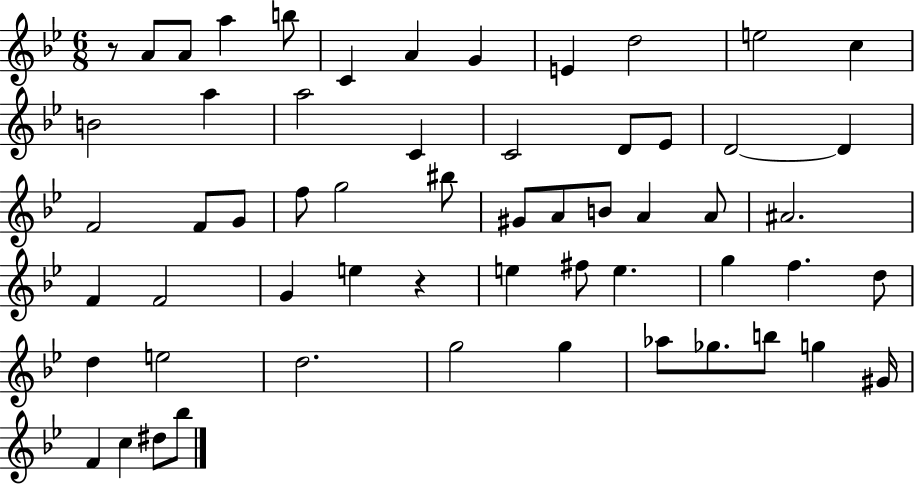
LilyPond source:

{
  \clef treble
  \numericTimeSignature
  \time 6/8
  \key bes \major
  r8 a'8 a'8 a''4 b''8 | c'4 a'4 g'4 | e'4 d''2 | e''2 c''4 | \break b'2 a''4 | a''2 c'4 | c'2 d'8 ees'8 | d'2~ d'4 | \break f'2 f'8 g'8 | f''8 g''2 bis''8 | gis'8 a'8 b'8 a'4 a'8 | ais'2. | \break f'4 f'2 | g'4 e''4 r4 | e''4 fis''8 e''4. | g''4 f''4. d''8 | \break d''4 e''2 | d''2. | g''2 g''4 | aes''8 ges''8. b''8 g''4 gis'16 | \break f'4 c''4 dis''8 bes''8 | \bar "|."
}